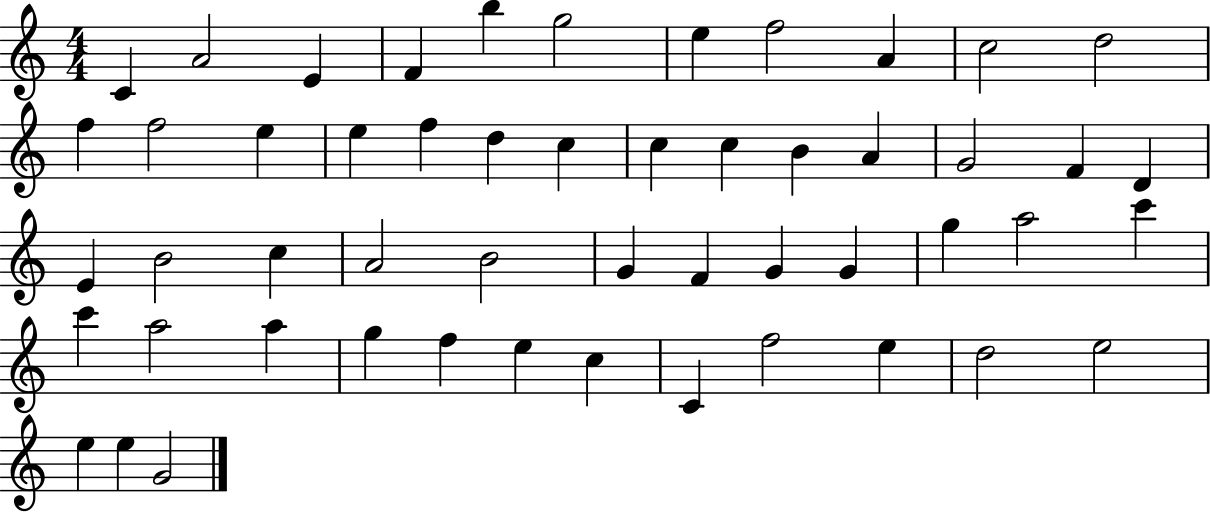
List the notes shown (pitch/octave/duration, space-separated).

C4/q A4/h E4/q F4/q B5/q G5/h E5/q F5/h A4/q C5/h D5/h F5/q F5/h E5/q E5/q F5/q D5/q C5/q C5/q C5/q B4/q A4/q G4/h F4/q D4/q E4/q B4/h C5/q A4/h B4/h G4/q F4/q G4/q G4/q G5/q A5/h C6/q C6/q A5/h A5/q G5/q F5/q E5/q C5/q C4/q F5/h E5/q D5/h E5/h E5/q E5/q G4/h